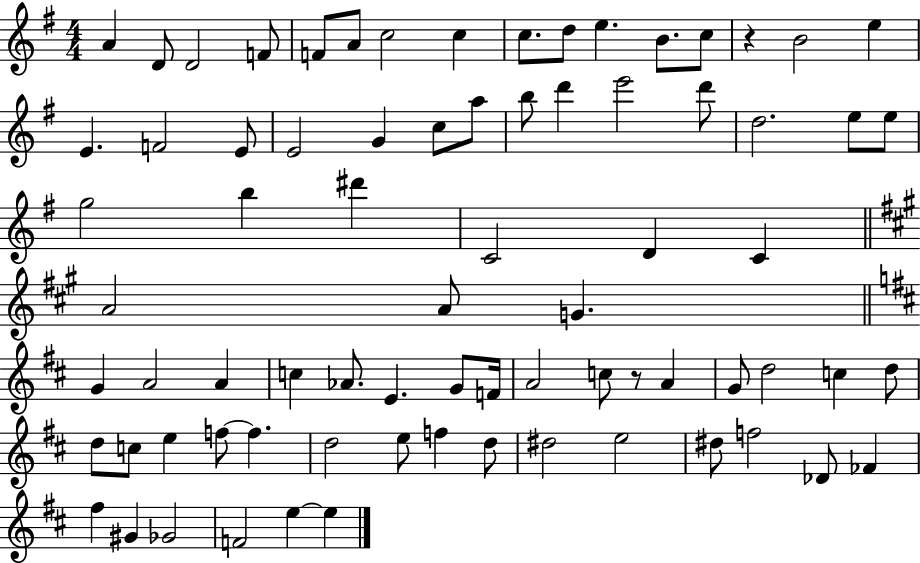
X:1
T:
M:4/4
L:1/8
K:G
A2 D D4 =F | =F A c4 c2 | c3/2 d e3 B3/2 c | z2 B4 e2 |
E3 =F4 E | E4 G2 c a | b d'2 e'4 d' | d6 e e |
g4 b2 ^d'2 | C4 D2 C2 ||
K:A
A4 A =G3 ||
K:Bm
G2 A4 A2 | =c2 _A3/2 E3 G =F/2 | A4 =c z A2 | G d4 =c2 d |
d =c e2 =f- =f3 | d4 e =f2 d | ^d4 e4 | ^d =f4 _D _F2 |
f2 ^G2 _G4 | =F4 e2- e2 |]